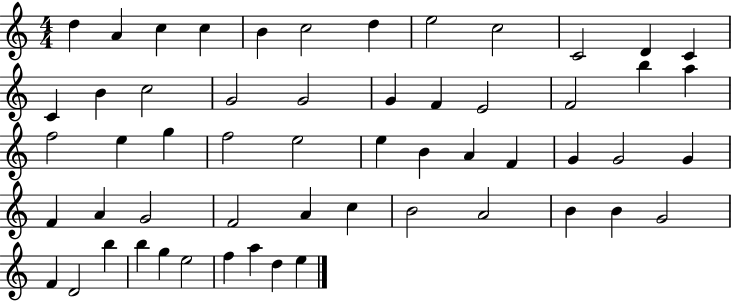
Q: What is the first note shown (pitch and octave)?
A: D5